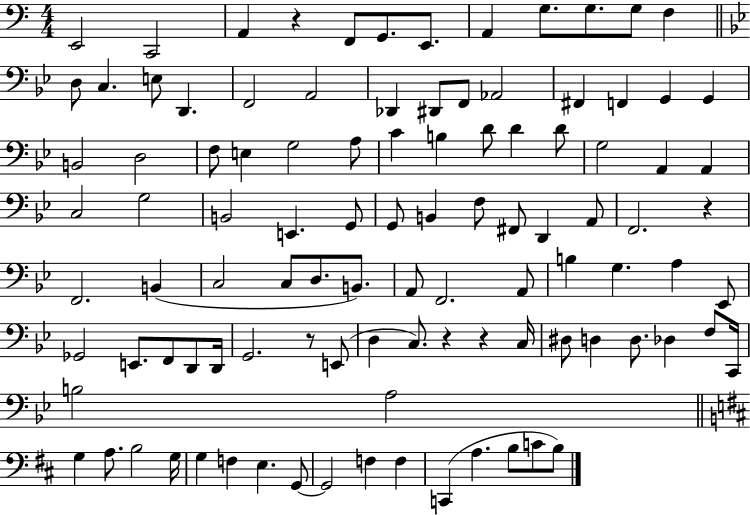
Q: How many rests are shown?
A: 5